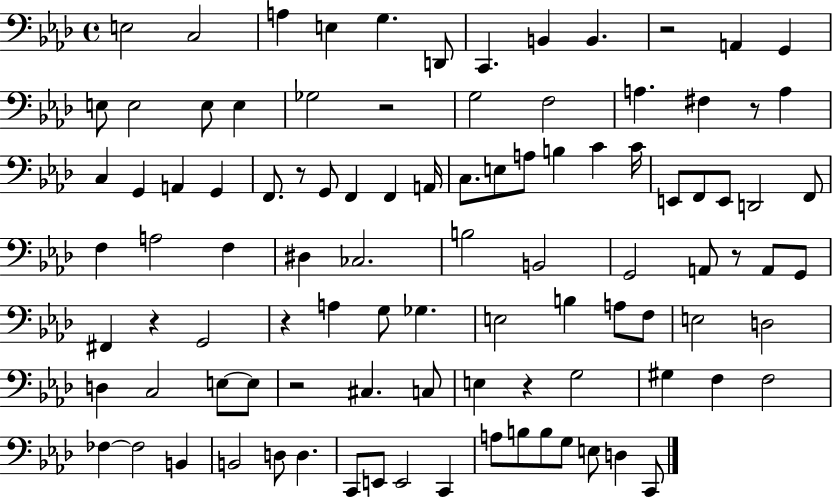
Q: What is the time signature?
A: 4/4